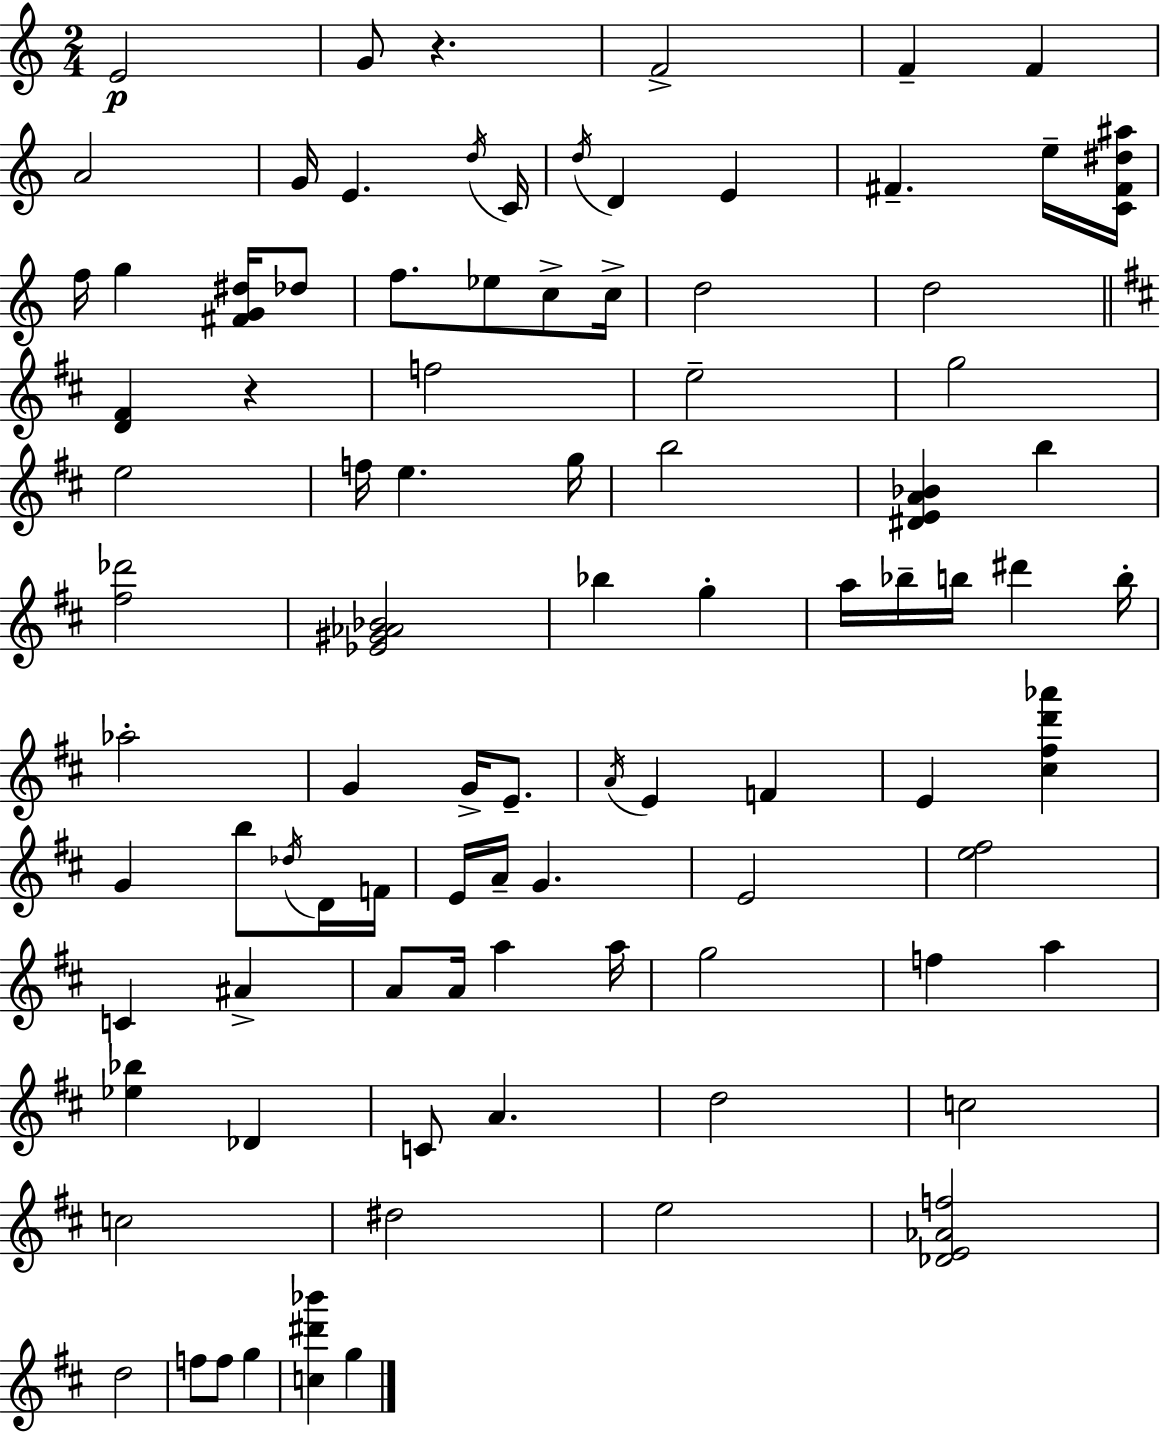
X:1
T:
M:2/4
L:1/8
K:Am
!p!E4 | G z3 | !accent!F4 | !tenuto!F2 F2 |
A4 | G/2 E3 {/d/2} C/2 | {/d/2} D2 E2 | !tenuto!^F3 !tenuto!e/2 [C^F^d^a]/2 |
f/2 g2 [^FG^d]/2 _d | f3/2 _e !accent!c !accent!c/2 | d4 | d4 ||
K:D
[DF]2 z2 | =f4 | !tenuto!e4 | g4 |
e4 | =f/2 e3 g/2 | b4 | [^DEA_B]2 =b2 |
[f_d']4 | [_E^G_A_B]4 | _b2 .g2 | a/2 !tenuto!_b/2 =b/2 ^d'2 .=b/2 |
._a4 | G2 !accent!G/2 !tenuto!E3/2 | {/A/2} E2 =F2 | E2 [cfd'_a']2 |
G2 b {/_d/2} =D/2 =F/2 | E/2 !tenuto!A/2 G3 | E4 | [ef]4 |
=C2 !accent!^A2 | A A/2 a2 a/2 | g4 | =f2 a2 |
[_e_b]2 _D2 | =C A3 | d4 | =c4 |
=c4 | ^d4 | e4 | [_DE_A=f]4 |
d4 | =f =f g2 | [=c^d'_b']2 g2 |]